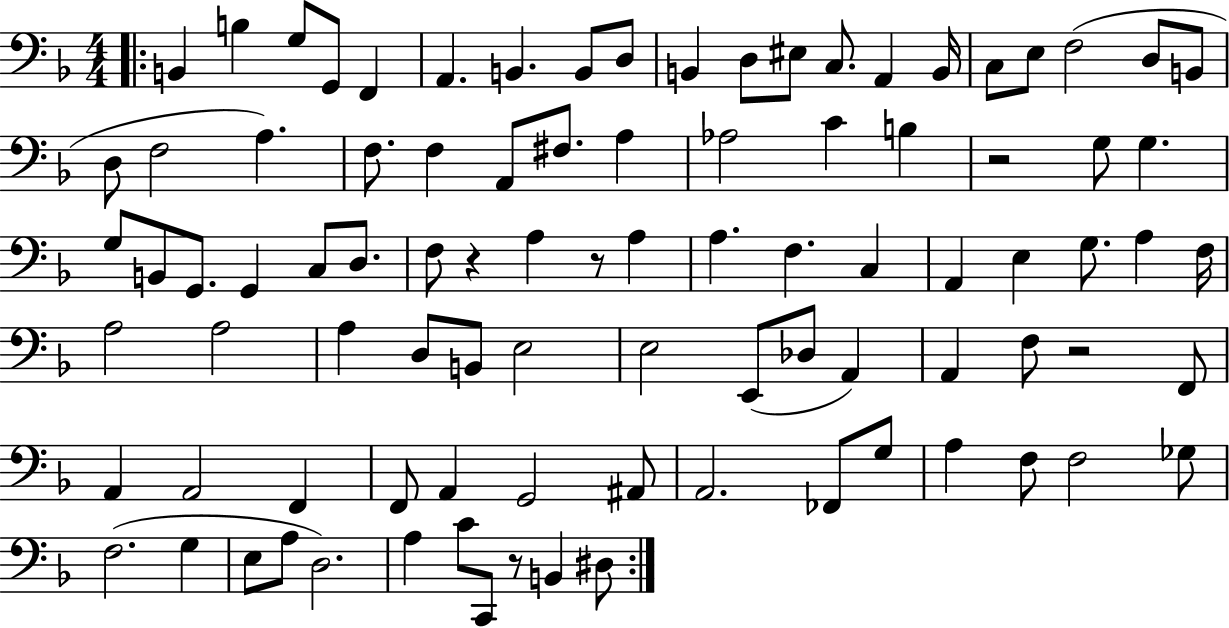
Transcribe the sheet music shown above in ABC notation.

X:1
T:
M:4/4
L:1/8
K:F clef=bass
|: =B,,2 =B,2 G, G,, F,,2 | A,,3 =B,,3 =B,, D, | =B,,2 D, ^E, C,3/2 A,,2 =B,,/2 | C, E, (F,4 D, =B,, |
D, F,4 A,3) | F,3/2 F,2 A,, ^F,3/2 A,2 | _A,4 C2 =B,2 | z4 G, G,3 |
G, =B,, G,,3/2 G,,2 C, D,3/2 | F, z2 A,2 z A,2 | A,3 F,3 C,2 | A,,2 E,2 G,3/2 A,2 F,/2 |
A,4 A,4 | A,2 D, =B,, E,4 | E,4 (E,, _D, A,,2) | A,,2 F, z4 F,, |
A,,2 A,,4 F,,2 | F,, A,,2 G,,4 ^A,, | A,,6 _F,, G, | A,2 F, F,4 _G, |
(F,6 G,2 | E, A, D,6) | A,2 C C,, z =B,,2 ^D, :|